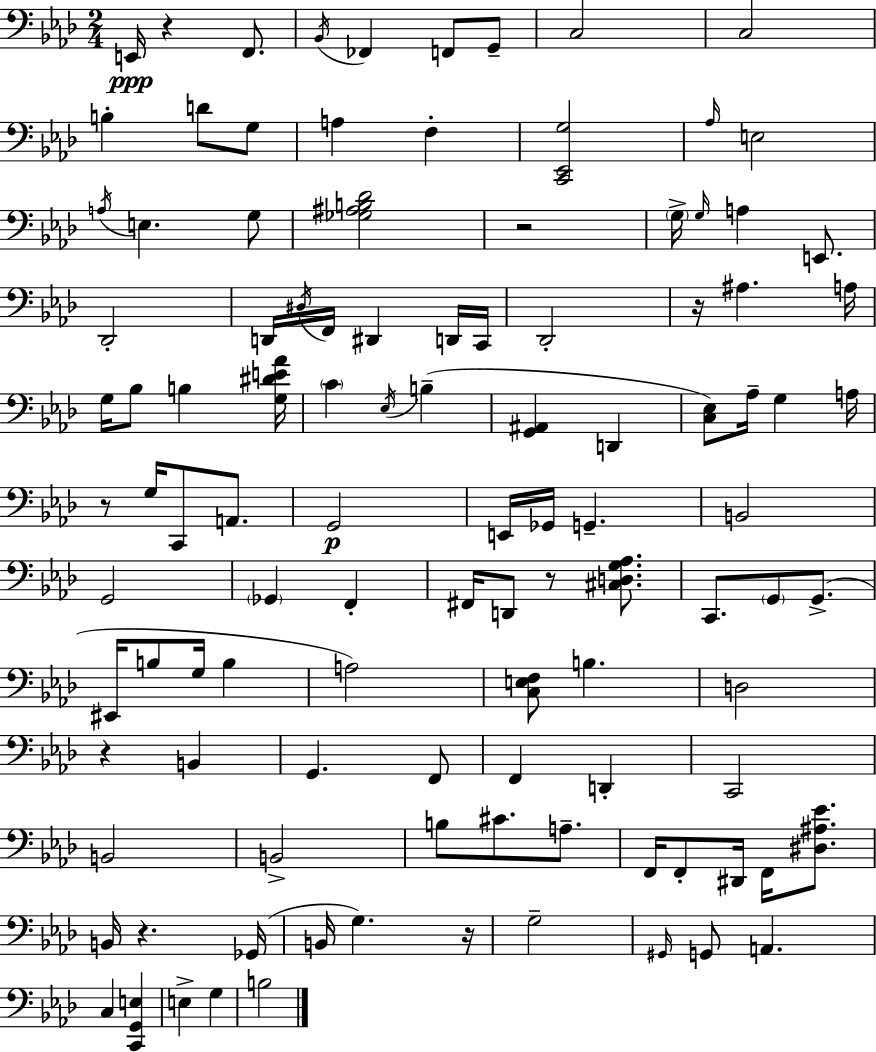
{
  \clef bass
  \numericTimeSignature
  \time 2/4
  \key f \minor
  e,16\ppp r4 f,8. | \acciaccatura { bes,16 } fes,4 f,8 g,8-- | c2 | c2 | \break b4-. d'8 g8 | a4 f4-. | <c, ees, g>2 | \grace { aes16 } e2 | \break \acciaccatura { a16 } e4. g8 | <ges ais b des'>2 | r2 | \parenthesize g16-> \grace { g16 } a4 e,8. | \break des,2-. | d,16 \acciaccatura { dis16 } f,16 dis,4 d,16 c,16 | des,2-. | r16 ais4. a16 | \break g16 bes8 b4 <g dis' e' aes'>16 | \parenthesize c'4 \acciaccatura { ees16 }( b4-- | <g, ais,>4 d,4 | <c ees>8) aes16-- g4 a16 | \break r8 g16 c,8 a,8. | g,2\p | e,16 ges,16 g,4.-- | b,2 | \break g,2 | \parenthesize ges,4 f,4-. | fis,16 d,8 r8 <cis d g aes>8. | c,8. \parenthesize g,8 g,8.->( | \break eis,16 b8 g16 b4 | a2) | <c e f>8 b4. | d2 | \break r4 b,4 | g,4. f,8 | f,4 d,4-. | c,2 | \break b,2 | b,2-> | b8 cis'8. a8.-- | f,16 f,8-. dis,16 f,16 <dis ais ees'>8. | \break b,16 r4. ges,16( | b,16 g4.) r16 | g2-- | \grace { gis,16 } g,8 a,4. | \break c4 <c, g, e>4 | e4-> g4 | b2 | \bar "|."
}